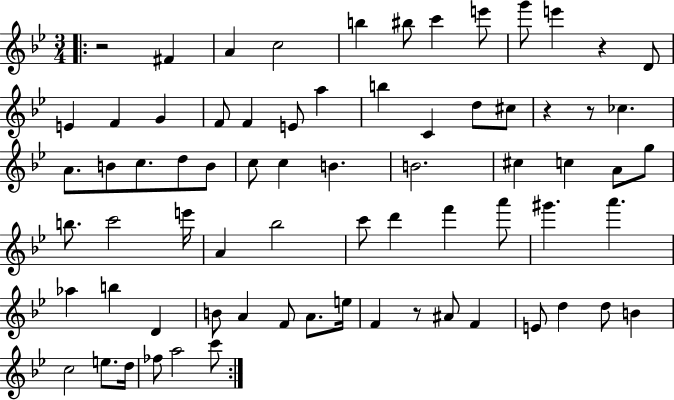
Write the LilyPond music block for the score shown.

{
  \clef treble
  \numericTimeSignature
  \time 3/4
  \key bes \major
  \repeat volta 2 { \bar ".|:" r2 fis'4 | a'4 c''2 | b''4 bis''8 c'''4 e'''8 | g'''8 e'''4 r4 d'8 | \break e'4 f'4 g'4 | f'8 f'4 e'8 a''4 | b''4 c'4 d''8 cis''8 | r4 r8 ces''4. | \break a'8. b'8 c''8. d''8 b'8 | c''8 c''4 b'4. | b'2. | cis''4 c''4 a'8 g''8 | \break b''8. c'''2 e'''16 | a'4 bes''2 | c'''8 d'''4 f'''4 a'''8 | gis'''4. a'''4. | \break aes''4 b''4 d'4 | b'8 a'4 f'8 a'8. e''16 | f'4 r8 ais'8 f'4 | e'8 d''4 d''8 b'4 | \break c''2 e''8. d''16 | fes''8 a''2 c'''8 | }
}